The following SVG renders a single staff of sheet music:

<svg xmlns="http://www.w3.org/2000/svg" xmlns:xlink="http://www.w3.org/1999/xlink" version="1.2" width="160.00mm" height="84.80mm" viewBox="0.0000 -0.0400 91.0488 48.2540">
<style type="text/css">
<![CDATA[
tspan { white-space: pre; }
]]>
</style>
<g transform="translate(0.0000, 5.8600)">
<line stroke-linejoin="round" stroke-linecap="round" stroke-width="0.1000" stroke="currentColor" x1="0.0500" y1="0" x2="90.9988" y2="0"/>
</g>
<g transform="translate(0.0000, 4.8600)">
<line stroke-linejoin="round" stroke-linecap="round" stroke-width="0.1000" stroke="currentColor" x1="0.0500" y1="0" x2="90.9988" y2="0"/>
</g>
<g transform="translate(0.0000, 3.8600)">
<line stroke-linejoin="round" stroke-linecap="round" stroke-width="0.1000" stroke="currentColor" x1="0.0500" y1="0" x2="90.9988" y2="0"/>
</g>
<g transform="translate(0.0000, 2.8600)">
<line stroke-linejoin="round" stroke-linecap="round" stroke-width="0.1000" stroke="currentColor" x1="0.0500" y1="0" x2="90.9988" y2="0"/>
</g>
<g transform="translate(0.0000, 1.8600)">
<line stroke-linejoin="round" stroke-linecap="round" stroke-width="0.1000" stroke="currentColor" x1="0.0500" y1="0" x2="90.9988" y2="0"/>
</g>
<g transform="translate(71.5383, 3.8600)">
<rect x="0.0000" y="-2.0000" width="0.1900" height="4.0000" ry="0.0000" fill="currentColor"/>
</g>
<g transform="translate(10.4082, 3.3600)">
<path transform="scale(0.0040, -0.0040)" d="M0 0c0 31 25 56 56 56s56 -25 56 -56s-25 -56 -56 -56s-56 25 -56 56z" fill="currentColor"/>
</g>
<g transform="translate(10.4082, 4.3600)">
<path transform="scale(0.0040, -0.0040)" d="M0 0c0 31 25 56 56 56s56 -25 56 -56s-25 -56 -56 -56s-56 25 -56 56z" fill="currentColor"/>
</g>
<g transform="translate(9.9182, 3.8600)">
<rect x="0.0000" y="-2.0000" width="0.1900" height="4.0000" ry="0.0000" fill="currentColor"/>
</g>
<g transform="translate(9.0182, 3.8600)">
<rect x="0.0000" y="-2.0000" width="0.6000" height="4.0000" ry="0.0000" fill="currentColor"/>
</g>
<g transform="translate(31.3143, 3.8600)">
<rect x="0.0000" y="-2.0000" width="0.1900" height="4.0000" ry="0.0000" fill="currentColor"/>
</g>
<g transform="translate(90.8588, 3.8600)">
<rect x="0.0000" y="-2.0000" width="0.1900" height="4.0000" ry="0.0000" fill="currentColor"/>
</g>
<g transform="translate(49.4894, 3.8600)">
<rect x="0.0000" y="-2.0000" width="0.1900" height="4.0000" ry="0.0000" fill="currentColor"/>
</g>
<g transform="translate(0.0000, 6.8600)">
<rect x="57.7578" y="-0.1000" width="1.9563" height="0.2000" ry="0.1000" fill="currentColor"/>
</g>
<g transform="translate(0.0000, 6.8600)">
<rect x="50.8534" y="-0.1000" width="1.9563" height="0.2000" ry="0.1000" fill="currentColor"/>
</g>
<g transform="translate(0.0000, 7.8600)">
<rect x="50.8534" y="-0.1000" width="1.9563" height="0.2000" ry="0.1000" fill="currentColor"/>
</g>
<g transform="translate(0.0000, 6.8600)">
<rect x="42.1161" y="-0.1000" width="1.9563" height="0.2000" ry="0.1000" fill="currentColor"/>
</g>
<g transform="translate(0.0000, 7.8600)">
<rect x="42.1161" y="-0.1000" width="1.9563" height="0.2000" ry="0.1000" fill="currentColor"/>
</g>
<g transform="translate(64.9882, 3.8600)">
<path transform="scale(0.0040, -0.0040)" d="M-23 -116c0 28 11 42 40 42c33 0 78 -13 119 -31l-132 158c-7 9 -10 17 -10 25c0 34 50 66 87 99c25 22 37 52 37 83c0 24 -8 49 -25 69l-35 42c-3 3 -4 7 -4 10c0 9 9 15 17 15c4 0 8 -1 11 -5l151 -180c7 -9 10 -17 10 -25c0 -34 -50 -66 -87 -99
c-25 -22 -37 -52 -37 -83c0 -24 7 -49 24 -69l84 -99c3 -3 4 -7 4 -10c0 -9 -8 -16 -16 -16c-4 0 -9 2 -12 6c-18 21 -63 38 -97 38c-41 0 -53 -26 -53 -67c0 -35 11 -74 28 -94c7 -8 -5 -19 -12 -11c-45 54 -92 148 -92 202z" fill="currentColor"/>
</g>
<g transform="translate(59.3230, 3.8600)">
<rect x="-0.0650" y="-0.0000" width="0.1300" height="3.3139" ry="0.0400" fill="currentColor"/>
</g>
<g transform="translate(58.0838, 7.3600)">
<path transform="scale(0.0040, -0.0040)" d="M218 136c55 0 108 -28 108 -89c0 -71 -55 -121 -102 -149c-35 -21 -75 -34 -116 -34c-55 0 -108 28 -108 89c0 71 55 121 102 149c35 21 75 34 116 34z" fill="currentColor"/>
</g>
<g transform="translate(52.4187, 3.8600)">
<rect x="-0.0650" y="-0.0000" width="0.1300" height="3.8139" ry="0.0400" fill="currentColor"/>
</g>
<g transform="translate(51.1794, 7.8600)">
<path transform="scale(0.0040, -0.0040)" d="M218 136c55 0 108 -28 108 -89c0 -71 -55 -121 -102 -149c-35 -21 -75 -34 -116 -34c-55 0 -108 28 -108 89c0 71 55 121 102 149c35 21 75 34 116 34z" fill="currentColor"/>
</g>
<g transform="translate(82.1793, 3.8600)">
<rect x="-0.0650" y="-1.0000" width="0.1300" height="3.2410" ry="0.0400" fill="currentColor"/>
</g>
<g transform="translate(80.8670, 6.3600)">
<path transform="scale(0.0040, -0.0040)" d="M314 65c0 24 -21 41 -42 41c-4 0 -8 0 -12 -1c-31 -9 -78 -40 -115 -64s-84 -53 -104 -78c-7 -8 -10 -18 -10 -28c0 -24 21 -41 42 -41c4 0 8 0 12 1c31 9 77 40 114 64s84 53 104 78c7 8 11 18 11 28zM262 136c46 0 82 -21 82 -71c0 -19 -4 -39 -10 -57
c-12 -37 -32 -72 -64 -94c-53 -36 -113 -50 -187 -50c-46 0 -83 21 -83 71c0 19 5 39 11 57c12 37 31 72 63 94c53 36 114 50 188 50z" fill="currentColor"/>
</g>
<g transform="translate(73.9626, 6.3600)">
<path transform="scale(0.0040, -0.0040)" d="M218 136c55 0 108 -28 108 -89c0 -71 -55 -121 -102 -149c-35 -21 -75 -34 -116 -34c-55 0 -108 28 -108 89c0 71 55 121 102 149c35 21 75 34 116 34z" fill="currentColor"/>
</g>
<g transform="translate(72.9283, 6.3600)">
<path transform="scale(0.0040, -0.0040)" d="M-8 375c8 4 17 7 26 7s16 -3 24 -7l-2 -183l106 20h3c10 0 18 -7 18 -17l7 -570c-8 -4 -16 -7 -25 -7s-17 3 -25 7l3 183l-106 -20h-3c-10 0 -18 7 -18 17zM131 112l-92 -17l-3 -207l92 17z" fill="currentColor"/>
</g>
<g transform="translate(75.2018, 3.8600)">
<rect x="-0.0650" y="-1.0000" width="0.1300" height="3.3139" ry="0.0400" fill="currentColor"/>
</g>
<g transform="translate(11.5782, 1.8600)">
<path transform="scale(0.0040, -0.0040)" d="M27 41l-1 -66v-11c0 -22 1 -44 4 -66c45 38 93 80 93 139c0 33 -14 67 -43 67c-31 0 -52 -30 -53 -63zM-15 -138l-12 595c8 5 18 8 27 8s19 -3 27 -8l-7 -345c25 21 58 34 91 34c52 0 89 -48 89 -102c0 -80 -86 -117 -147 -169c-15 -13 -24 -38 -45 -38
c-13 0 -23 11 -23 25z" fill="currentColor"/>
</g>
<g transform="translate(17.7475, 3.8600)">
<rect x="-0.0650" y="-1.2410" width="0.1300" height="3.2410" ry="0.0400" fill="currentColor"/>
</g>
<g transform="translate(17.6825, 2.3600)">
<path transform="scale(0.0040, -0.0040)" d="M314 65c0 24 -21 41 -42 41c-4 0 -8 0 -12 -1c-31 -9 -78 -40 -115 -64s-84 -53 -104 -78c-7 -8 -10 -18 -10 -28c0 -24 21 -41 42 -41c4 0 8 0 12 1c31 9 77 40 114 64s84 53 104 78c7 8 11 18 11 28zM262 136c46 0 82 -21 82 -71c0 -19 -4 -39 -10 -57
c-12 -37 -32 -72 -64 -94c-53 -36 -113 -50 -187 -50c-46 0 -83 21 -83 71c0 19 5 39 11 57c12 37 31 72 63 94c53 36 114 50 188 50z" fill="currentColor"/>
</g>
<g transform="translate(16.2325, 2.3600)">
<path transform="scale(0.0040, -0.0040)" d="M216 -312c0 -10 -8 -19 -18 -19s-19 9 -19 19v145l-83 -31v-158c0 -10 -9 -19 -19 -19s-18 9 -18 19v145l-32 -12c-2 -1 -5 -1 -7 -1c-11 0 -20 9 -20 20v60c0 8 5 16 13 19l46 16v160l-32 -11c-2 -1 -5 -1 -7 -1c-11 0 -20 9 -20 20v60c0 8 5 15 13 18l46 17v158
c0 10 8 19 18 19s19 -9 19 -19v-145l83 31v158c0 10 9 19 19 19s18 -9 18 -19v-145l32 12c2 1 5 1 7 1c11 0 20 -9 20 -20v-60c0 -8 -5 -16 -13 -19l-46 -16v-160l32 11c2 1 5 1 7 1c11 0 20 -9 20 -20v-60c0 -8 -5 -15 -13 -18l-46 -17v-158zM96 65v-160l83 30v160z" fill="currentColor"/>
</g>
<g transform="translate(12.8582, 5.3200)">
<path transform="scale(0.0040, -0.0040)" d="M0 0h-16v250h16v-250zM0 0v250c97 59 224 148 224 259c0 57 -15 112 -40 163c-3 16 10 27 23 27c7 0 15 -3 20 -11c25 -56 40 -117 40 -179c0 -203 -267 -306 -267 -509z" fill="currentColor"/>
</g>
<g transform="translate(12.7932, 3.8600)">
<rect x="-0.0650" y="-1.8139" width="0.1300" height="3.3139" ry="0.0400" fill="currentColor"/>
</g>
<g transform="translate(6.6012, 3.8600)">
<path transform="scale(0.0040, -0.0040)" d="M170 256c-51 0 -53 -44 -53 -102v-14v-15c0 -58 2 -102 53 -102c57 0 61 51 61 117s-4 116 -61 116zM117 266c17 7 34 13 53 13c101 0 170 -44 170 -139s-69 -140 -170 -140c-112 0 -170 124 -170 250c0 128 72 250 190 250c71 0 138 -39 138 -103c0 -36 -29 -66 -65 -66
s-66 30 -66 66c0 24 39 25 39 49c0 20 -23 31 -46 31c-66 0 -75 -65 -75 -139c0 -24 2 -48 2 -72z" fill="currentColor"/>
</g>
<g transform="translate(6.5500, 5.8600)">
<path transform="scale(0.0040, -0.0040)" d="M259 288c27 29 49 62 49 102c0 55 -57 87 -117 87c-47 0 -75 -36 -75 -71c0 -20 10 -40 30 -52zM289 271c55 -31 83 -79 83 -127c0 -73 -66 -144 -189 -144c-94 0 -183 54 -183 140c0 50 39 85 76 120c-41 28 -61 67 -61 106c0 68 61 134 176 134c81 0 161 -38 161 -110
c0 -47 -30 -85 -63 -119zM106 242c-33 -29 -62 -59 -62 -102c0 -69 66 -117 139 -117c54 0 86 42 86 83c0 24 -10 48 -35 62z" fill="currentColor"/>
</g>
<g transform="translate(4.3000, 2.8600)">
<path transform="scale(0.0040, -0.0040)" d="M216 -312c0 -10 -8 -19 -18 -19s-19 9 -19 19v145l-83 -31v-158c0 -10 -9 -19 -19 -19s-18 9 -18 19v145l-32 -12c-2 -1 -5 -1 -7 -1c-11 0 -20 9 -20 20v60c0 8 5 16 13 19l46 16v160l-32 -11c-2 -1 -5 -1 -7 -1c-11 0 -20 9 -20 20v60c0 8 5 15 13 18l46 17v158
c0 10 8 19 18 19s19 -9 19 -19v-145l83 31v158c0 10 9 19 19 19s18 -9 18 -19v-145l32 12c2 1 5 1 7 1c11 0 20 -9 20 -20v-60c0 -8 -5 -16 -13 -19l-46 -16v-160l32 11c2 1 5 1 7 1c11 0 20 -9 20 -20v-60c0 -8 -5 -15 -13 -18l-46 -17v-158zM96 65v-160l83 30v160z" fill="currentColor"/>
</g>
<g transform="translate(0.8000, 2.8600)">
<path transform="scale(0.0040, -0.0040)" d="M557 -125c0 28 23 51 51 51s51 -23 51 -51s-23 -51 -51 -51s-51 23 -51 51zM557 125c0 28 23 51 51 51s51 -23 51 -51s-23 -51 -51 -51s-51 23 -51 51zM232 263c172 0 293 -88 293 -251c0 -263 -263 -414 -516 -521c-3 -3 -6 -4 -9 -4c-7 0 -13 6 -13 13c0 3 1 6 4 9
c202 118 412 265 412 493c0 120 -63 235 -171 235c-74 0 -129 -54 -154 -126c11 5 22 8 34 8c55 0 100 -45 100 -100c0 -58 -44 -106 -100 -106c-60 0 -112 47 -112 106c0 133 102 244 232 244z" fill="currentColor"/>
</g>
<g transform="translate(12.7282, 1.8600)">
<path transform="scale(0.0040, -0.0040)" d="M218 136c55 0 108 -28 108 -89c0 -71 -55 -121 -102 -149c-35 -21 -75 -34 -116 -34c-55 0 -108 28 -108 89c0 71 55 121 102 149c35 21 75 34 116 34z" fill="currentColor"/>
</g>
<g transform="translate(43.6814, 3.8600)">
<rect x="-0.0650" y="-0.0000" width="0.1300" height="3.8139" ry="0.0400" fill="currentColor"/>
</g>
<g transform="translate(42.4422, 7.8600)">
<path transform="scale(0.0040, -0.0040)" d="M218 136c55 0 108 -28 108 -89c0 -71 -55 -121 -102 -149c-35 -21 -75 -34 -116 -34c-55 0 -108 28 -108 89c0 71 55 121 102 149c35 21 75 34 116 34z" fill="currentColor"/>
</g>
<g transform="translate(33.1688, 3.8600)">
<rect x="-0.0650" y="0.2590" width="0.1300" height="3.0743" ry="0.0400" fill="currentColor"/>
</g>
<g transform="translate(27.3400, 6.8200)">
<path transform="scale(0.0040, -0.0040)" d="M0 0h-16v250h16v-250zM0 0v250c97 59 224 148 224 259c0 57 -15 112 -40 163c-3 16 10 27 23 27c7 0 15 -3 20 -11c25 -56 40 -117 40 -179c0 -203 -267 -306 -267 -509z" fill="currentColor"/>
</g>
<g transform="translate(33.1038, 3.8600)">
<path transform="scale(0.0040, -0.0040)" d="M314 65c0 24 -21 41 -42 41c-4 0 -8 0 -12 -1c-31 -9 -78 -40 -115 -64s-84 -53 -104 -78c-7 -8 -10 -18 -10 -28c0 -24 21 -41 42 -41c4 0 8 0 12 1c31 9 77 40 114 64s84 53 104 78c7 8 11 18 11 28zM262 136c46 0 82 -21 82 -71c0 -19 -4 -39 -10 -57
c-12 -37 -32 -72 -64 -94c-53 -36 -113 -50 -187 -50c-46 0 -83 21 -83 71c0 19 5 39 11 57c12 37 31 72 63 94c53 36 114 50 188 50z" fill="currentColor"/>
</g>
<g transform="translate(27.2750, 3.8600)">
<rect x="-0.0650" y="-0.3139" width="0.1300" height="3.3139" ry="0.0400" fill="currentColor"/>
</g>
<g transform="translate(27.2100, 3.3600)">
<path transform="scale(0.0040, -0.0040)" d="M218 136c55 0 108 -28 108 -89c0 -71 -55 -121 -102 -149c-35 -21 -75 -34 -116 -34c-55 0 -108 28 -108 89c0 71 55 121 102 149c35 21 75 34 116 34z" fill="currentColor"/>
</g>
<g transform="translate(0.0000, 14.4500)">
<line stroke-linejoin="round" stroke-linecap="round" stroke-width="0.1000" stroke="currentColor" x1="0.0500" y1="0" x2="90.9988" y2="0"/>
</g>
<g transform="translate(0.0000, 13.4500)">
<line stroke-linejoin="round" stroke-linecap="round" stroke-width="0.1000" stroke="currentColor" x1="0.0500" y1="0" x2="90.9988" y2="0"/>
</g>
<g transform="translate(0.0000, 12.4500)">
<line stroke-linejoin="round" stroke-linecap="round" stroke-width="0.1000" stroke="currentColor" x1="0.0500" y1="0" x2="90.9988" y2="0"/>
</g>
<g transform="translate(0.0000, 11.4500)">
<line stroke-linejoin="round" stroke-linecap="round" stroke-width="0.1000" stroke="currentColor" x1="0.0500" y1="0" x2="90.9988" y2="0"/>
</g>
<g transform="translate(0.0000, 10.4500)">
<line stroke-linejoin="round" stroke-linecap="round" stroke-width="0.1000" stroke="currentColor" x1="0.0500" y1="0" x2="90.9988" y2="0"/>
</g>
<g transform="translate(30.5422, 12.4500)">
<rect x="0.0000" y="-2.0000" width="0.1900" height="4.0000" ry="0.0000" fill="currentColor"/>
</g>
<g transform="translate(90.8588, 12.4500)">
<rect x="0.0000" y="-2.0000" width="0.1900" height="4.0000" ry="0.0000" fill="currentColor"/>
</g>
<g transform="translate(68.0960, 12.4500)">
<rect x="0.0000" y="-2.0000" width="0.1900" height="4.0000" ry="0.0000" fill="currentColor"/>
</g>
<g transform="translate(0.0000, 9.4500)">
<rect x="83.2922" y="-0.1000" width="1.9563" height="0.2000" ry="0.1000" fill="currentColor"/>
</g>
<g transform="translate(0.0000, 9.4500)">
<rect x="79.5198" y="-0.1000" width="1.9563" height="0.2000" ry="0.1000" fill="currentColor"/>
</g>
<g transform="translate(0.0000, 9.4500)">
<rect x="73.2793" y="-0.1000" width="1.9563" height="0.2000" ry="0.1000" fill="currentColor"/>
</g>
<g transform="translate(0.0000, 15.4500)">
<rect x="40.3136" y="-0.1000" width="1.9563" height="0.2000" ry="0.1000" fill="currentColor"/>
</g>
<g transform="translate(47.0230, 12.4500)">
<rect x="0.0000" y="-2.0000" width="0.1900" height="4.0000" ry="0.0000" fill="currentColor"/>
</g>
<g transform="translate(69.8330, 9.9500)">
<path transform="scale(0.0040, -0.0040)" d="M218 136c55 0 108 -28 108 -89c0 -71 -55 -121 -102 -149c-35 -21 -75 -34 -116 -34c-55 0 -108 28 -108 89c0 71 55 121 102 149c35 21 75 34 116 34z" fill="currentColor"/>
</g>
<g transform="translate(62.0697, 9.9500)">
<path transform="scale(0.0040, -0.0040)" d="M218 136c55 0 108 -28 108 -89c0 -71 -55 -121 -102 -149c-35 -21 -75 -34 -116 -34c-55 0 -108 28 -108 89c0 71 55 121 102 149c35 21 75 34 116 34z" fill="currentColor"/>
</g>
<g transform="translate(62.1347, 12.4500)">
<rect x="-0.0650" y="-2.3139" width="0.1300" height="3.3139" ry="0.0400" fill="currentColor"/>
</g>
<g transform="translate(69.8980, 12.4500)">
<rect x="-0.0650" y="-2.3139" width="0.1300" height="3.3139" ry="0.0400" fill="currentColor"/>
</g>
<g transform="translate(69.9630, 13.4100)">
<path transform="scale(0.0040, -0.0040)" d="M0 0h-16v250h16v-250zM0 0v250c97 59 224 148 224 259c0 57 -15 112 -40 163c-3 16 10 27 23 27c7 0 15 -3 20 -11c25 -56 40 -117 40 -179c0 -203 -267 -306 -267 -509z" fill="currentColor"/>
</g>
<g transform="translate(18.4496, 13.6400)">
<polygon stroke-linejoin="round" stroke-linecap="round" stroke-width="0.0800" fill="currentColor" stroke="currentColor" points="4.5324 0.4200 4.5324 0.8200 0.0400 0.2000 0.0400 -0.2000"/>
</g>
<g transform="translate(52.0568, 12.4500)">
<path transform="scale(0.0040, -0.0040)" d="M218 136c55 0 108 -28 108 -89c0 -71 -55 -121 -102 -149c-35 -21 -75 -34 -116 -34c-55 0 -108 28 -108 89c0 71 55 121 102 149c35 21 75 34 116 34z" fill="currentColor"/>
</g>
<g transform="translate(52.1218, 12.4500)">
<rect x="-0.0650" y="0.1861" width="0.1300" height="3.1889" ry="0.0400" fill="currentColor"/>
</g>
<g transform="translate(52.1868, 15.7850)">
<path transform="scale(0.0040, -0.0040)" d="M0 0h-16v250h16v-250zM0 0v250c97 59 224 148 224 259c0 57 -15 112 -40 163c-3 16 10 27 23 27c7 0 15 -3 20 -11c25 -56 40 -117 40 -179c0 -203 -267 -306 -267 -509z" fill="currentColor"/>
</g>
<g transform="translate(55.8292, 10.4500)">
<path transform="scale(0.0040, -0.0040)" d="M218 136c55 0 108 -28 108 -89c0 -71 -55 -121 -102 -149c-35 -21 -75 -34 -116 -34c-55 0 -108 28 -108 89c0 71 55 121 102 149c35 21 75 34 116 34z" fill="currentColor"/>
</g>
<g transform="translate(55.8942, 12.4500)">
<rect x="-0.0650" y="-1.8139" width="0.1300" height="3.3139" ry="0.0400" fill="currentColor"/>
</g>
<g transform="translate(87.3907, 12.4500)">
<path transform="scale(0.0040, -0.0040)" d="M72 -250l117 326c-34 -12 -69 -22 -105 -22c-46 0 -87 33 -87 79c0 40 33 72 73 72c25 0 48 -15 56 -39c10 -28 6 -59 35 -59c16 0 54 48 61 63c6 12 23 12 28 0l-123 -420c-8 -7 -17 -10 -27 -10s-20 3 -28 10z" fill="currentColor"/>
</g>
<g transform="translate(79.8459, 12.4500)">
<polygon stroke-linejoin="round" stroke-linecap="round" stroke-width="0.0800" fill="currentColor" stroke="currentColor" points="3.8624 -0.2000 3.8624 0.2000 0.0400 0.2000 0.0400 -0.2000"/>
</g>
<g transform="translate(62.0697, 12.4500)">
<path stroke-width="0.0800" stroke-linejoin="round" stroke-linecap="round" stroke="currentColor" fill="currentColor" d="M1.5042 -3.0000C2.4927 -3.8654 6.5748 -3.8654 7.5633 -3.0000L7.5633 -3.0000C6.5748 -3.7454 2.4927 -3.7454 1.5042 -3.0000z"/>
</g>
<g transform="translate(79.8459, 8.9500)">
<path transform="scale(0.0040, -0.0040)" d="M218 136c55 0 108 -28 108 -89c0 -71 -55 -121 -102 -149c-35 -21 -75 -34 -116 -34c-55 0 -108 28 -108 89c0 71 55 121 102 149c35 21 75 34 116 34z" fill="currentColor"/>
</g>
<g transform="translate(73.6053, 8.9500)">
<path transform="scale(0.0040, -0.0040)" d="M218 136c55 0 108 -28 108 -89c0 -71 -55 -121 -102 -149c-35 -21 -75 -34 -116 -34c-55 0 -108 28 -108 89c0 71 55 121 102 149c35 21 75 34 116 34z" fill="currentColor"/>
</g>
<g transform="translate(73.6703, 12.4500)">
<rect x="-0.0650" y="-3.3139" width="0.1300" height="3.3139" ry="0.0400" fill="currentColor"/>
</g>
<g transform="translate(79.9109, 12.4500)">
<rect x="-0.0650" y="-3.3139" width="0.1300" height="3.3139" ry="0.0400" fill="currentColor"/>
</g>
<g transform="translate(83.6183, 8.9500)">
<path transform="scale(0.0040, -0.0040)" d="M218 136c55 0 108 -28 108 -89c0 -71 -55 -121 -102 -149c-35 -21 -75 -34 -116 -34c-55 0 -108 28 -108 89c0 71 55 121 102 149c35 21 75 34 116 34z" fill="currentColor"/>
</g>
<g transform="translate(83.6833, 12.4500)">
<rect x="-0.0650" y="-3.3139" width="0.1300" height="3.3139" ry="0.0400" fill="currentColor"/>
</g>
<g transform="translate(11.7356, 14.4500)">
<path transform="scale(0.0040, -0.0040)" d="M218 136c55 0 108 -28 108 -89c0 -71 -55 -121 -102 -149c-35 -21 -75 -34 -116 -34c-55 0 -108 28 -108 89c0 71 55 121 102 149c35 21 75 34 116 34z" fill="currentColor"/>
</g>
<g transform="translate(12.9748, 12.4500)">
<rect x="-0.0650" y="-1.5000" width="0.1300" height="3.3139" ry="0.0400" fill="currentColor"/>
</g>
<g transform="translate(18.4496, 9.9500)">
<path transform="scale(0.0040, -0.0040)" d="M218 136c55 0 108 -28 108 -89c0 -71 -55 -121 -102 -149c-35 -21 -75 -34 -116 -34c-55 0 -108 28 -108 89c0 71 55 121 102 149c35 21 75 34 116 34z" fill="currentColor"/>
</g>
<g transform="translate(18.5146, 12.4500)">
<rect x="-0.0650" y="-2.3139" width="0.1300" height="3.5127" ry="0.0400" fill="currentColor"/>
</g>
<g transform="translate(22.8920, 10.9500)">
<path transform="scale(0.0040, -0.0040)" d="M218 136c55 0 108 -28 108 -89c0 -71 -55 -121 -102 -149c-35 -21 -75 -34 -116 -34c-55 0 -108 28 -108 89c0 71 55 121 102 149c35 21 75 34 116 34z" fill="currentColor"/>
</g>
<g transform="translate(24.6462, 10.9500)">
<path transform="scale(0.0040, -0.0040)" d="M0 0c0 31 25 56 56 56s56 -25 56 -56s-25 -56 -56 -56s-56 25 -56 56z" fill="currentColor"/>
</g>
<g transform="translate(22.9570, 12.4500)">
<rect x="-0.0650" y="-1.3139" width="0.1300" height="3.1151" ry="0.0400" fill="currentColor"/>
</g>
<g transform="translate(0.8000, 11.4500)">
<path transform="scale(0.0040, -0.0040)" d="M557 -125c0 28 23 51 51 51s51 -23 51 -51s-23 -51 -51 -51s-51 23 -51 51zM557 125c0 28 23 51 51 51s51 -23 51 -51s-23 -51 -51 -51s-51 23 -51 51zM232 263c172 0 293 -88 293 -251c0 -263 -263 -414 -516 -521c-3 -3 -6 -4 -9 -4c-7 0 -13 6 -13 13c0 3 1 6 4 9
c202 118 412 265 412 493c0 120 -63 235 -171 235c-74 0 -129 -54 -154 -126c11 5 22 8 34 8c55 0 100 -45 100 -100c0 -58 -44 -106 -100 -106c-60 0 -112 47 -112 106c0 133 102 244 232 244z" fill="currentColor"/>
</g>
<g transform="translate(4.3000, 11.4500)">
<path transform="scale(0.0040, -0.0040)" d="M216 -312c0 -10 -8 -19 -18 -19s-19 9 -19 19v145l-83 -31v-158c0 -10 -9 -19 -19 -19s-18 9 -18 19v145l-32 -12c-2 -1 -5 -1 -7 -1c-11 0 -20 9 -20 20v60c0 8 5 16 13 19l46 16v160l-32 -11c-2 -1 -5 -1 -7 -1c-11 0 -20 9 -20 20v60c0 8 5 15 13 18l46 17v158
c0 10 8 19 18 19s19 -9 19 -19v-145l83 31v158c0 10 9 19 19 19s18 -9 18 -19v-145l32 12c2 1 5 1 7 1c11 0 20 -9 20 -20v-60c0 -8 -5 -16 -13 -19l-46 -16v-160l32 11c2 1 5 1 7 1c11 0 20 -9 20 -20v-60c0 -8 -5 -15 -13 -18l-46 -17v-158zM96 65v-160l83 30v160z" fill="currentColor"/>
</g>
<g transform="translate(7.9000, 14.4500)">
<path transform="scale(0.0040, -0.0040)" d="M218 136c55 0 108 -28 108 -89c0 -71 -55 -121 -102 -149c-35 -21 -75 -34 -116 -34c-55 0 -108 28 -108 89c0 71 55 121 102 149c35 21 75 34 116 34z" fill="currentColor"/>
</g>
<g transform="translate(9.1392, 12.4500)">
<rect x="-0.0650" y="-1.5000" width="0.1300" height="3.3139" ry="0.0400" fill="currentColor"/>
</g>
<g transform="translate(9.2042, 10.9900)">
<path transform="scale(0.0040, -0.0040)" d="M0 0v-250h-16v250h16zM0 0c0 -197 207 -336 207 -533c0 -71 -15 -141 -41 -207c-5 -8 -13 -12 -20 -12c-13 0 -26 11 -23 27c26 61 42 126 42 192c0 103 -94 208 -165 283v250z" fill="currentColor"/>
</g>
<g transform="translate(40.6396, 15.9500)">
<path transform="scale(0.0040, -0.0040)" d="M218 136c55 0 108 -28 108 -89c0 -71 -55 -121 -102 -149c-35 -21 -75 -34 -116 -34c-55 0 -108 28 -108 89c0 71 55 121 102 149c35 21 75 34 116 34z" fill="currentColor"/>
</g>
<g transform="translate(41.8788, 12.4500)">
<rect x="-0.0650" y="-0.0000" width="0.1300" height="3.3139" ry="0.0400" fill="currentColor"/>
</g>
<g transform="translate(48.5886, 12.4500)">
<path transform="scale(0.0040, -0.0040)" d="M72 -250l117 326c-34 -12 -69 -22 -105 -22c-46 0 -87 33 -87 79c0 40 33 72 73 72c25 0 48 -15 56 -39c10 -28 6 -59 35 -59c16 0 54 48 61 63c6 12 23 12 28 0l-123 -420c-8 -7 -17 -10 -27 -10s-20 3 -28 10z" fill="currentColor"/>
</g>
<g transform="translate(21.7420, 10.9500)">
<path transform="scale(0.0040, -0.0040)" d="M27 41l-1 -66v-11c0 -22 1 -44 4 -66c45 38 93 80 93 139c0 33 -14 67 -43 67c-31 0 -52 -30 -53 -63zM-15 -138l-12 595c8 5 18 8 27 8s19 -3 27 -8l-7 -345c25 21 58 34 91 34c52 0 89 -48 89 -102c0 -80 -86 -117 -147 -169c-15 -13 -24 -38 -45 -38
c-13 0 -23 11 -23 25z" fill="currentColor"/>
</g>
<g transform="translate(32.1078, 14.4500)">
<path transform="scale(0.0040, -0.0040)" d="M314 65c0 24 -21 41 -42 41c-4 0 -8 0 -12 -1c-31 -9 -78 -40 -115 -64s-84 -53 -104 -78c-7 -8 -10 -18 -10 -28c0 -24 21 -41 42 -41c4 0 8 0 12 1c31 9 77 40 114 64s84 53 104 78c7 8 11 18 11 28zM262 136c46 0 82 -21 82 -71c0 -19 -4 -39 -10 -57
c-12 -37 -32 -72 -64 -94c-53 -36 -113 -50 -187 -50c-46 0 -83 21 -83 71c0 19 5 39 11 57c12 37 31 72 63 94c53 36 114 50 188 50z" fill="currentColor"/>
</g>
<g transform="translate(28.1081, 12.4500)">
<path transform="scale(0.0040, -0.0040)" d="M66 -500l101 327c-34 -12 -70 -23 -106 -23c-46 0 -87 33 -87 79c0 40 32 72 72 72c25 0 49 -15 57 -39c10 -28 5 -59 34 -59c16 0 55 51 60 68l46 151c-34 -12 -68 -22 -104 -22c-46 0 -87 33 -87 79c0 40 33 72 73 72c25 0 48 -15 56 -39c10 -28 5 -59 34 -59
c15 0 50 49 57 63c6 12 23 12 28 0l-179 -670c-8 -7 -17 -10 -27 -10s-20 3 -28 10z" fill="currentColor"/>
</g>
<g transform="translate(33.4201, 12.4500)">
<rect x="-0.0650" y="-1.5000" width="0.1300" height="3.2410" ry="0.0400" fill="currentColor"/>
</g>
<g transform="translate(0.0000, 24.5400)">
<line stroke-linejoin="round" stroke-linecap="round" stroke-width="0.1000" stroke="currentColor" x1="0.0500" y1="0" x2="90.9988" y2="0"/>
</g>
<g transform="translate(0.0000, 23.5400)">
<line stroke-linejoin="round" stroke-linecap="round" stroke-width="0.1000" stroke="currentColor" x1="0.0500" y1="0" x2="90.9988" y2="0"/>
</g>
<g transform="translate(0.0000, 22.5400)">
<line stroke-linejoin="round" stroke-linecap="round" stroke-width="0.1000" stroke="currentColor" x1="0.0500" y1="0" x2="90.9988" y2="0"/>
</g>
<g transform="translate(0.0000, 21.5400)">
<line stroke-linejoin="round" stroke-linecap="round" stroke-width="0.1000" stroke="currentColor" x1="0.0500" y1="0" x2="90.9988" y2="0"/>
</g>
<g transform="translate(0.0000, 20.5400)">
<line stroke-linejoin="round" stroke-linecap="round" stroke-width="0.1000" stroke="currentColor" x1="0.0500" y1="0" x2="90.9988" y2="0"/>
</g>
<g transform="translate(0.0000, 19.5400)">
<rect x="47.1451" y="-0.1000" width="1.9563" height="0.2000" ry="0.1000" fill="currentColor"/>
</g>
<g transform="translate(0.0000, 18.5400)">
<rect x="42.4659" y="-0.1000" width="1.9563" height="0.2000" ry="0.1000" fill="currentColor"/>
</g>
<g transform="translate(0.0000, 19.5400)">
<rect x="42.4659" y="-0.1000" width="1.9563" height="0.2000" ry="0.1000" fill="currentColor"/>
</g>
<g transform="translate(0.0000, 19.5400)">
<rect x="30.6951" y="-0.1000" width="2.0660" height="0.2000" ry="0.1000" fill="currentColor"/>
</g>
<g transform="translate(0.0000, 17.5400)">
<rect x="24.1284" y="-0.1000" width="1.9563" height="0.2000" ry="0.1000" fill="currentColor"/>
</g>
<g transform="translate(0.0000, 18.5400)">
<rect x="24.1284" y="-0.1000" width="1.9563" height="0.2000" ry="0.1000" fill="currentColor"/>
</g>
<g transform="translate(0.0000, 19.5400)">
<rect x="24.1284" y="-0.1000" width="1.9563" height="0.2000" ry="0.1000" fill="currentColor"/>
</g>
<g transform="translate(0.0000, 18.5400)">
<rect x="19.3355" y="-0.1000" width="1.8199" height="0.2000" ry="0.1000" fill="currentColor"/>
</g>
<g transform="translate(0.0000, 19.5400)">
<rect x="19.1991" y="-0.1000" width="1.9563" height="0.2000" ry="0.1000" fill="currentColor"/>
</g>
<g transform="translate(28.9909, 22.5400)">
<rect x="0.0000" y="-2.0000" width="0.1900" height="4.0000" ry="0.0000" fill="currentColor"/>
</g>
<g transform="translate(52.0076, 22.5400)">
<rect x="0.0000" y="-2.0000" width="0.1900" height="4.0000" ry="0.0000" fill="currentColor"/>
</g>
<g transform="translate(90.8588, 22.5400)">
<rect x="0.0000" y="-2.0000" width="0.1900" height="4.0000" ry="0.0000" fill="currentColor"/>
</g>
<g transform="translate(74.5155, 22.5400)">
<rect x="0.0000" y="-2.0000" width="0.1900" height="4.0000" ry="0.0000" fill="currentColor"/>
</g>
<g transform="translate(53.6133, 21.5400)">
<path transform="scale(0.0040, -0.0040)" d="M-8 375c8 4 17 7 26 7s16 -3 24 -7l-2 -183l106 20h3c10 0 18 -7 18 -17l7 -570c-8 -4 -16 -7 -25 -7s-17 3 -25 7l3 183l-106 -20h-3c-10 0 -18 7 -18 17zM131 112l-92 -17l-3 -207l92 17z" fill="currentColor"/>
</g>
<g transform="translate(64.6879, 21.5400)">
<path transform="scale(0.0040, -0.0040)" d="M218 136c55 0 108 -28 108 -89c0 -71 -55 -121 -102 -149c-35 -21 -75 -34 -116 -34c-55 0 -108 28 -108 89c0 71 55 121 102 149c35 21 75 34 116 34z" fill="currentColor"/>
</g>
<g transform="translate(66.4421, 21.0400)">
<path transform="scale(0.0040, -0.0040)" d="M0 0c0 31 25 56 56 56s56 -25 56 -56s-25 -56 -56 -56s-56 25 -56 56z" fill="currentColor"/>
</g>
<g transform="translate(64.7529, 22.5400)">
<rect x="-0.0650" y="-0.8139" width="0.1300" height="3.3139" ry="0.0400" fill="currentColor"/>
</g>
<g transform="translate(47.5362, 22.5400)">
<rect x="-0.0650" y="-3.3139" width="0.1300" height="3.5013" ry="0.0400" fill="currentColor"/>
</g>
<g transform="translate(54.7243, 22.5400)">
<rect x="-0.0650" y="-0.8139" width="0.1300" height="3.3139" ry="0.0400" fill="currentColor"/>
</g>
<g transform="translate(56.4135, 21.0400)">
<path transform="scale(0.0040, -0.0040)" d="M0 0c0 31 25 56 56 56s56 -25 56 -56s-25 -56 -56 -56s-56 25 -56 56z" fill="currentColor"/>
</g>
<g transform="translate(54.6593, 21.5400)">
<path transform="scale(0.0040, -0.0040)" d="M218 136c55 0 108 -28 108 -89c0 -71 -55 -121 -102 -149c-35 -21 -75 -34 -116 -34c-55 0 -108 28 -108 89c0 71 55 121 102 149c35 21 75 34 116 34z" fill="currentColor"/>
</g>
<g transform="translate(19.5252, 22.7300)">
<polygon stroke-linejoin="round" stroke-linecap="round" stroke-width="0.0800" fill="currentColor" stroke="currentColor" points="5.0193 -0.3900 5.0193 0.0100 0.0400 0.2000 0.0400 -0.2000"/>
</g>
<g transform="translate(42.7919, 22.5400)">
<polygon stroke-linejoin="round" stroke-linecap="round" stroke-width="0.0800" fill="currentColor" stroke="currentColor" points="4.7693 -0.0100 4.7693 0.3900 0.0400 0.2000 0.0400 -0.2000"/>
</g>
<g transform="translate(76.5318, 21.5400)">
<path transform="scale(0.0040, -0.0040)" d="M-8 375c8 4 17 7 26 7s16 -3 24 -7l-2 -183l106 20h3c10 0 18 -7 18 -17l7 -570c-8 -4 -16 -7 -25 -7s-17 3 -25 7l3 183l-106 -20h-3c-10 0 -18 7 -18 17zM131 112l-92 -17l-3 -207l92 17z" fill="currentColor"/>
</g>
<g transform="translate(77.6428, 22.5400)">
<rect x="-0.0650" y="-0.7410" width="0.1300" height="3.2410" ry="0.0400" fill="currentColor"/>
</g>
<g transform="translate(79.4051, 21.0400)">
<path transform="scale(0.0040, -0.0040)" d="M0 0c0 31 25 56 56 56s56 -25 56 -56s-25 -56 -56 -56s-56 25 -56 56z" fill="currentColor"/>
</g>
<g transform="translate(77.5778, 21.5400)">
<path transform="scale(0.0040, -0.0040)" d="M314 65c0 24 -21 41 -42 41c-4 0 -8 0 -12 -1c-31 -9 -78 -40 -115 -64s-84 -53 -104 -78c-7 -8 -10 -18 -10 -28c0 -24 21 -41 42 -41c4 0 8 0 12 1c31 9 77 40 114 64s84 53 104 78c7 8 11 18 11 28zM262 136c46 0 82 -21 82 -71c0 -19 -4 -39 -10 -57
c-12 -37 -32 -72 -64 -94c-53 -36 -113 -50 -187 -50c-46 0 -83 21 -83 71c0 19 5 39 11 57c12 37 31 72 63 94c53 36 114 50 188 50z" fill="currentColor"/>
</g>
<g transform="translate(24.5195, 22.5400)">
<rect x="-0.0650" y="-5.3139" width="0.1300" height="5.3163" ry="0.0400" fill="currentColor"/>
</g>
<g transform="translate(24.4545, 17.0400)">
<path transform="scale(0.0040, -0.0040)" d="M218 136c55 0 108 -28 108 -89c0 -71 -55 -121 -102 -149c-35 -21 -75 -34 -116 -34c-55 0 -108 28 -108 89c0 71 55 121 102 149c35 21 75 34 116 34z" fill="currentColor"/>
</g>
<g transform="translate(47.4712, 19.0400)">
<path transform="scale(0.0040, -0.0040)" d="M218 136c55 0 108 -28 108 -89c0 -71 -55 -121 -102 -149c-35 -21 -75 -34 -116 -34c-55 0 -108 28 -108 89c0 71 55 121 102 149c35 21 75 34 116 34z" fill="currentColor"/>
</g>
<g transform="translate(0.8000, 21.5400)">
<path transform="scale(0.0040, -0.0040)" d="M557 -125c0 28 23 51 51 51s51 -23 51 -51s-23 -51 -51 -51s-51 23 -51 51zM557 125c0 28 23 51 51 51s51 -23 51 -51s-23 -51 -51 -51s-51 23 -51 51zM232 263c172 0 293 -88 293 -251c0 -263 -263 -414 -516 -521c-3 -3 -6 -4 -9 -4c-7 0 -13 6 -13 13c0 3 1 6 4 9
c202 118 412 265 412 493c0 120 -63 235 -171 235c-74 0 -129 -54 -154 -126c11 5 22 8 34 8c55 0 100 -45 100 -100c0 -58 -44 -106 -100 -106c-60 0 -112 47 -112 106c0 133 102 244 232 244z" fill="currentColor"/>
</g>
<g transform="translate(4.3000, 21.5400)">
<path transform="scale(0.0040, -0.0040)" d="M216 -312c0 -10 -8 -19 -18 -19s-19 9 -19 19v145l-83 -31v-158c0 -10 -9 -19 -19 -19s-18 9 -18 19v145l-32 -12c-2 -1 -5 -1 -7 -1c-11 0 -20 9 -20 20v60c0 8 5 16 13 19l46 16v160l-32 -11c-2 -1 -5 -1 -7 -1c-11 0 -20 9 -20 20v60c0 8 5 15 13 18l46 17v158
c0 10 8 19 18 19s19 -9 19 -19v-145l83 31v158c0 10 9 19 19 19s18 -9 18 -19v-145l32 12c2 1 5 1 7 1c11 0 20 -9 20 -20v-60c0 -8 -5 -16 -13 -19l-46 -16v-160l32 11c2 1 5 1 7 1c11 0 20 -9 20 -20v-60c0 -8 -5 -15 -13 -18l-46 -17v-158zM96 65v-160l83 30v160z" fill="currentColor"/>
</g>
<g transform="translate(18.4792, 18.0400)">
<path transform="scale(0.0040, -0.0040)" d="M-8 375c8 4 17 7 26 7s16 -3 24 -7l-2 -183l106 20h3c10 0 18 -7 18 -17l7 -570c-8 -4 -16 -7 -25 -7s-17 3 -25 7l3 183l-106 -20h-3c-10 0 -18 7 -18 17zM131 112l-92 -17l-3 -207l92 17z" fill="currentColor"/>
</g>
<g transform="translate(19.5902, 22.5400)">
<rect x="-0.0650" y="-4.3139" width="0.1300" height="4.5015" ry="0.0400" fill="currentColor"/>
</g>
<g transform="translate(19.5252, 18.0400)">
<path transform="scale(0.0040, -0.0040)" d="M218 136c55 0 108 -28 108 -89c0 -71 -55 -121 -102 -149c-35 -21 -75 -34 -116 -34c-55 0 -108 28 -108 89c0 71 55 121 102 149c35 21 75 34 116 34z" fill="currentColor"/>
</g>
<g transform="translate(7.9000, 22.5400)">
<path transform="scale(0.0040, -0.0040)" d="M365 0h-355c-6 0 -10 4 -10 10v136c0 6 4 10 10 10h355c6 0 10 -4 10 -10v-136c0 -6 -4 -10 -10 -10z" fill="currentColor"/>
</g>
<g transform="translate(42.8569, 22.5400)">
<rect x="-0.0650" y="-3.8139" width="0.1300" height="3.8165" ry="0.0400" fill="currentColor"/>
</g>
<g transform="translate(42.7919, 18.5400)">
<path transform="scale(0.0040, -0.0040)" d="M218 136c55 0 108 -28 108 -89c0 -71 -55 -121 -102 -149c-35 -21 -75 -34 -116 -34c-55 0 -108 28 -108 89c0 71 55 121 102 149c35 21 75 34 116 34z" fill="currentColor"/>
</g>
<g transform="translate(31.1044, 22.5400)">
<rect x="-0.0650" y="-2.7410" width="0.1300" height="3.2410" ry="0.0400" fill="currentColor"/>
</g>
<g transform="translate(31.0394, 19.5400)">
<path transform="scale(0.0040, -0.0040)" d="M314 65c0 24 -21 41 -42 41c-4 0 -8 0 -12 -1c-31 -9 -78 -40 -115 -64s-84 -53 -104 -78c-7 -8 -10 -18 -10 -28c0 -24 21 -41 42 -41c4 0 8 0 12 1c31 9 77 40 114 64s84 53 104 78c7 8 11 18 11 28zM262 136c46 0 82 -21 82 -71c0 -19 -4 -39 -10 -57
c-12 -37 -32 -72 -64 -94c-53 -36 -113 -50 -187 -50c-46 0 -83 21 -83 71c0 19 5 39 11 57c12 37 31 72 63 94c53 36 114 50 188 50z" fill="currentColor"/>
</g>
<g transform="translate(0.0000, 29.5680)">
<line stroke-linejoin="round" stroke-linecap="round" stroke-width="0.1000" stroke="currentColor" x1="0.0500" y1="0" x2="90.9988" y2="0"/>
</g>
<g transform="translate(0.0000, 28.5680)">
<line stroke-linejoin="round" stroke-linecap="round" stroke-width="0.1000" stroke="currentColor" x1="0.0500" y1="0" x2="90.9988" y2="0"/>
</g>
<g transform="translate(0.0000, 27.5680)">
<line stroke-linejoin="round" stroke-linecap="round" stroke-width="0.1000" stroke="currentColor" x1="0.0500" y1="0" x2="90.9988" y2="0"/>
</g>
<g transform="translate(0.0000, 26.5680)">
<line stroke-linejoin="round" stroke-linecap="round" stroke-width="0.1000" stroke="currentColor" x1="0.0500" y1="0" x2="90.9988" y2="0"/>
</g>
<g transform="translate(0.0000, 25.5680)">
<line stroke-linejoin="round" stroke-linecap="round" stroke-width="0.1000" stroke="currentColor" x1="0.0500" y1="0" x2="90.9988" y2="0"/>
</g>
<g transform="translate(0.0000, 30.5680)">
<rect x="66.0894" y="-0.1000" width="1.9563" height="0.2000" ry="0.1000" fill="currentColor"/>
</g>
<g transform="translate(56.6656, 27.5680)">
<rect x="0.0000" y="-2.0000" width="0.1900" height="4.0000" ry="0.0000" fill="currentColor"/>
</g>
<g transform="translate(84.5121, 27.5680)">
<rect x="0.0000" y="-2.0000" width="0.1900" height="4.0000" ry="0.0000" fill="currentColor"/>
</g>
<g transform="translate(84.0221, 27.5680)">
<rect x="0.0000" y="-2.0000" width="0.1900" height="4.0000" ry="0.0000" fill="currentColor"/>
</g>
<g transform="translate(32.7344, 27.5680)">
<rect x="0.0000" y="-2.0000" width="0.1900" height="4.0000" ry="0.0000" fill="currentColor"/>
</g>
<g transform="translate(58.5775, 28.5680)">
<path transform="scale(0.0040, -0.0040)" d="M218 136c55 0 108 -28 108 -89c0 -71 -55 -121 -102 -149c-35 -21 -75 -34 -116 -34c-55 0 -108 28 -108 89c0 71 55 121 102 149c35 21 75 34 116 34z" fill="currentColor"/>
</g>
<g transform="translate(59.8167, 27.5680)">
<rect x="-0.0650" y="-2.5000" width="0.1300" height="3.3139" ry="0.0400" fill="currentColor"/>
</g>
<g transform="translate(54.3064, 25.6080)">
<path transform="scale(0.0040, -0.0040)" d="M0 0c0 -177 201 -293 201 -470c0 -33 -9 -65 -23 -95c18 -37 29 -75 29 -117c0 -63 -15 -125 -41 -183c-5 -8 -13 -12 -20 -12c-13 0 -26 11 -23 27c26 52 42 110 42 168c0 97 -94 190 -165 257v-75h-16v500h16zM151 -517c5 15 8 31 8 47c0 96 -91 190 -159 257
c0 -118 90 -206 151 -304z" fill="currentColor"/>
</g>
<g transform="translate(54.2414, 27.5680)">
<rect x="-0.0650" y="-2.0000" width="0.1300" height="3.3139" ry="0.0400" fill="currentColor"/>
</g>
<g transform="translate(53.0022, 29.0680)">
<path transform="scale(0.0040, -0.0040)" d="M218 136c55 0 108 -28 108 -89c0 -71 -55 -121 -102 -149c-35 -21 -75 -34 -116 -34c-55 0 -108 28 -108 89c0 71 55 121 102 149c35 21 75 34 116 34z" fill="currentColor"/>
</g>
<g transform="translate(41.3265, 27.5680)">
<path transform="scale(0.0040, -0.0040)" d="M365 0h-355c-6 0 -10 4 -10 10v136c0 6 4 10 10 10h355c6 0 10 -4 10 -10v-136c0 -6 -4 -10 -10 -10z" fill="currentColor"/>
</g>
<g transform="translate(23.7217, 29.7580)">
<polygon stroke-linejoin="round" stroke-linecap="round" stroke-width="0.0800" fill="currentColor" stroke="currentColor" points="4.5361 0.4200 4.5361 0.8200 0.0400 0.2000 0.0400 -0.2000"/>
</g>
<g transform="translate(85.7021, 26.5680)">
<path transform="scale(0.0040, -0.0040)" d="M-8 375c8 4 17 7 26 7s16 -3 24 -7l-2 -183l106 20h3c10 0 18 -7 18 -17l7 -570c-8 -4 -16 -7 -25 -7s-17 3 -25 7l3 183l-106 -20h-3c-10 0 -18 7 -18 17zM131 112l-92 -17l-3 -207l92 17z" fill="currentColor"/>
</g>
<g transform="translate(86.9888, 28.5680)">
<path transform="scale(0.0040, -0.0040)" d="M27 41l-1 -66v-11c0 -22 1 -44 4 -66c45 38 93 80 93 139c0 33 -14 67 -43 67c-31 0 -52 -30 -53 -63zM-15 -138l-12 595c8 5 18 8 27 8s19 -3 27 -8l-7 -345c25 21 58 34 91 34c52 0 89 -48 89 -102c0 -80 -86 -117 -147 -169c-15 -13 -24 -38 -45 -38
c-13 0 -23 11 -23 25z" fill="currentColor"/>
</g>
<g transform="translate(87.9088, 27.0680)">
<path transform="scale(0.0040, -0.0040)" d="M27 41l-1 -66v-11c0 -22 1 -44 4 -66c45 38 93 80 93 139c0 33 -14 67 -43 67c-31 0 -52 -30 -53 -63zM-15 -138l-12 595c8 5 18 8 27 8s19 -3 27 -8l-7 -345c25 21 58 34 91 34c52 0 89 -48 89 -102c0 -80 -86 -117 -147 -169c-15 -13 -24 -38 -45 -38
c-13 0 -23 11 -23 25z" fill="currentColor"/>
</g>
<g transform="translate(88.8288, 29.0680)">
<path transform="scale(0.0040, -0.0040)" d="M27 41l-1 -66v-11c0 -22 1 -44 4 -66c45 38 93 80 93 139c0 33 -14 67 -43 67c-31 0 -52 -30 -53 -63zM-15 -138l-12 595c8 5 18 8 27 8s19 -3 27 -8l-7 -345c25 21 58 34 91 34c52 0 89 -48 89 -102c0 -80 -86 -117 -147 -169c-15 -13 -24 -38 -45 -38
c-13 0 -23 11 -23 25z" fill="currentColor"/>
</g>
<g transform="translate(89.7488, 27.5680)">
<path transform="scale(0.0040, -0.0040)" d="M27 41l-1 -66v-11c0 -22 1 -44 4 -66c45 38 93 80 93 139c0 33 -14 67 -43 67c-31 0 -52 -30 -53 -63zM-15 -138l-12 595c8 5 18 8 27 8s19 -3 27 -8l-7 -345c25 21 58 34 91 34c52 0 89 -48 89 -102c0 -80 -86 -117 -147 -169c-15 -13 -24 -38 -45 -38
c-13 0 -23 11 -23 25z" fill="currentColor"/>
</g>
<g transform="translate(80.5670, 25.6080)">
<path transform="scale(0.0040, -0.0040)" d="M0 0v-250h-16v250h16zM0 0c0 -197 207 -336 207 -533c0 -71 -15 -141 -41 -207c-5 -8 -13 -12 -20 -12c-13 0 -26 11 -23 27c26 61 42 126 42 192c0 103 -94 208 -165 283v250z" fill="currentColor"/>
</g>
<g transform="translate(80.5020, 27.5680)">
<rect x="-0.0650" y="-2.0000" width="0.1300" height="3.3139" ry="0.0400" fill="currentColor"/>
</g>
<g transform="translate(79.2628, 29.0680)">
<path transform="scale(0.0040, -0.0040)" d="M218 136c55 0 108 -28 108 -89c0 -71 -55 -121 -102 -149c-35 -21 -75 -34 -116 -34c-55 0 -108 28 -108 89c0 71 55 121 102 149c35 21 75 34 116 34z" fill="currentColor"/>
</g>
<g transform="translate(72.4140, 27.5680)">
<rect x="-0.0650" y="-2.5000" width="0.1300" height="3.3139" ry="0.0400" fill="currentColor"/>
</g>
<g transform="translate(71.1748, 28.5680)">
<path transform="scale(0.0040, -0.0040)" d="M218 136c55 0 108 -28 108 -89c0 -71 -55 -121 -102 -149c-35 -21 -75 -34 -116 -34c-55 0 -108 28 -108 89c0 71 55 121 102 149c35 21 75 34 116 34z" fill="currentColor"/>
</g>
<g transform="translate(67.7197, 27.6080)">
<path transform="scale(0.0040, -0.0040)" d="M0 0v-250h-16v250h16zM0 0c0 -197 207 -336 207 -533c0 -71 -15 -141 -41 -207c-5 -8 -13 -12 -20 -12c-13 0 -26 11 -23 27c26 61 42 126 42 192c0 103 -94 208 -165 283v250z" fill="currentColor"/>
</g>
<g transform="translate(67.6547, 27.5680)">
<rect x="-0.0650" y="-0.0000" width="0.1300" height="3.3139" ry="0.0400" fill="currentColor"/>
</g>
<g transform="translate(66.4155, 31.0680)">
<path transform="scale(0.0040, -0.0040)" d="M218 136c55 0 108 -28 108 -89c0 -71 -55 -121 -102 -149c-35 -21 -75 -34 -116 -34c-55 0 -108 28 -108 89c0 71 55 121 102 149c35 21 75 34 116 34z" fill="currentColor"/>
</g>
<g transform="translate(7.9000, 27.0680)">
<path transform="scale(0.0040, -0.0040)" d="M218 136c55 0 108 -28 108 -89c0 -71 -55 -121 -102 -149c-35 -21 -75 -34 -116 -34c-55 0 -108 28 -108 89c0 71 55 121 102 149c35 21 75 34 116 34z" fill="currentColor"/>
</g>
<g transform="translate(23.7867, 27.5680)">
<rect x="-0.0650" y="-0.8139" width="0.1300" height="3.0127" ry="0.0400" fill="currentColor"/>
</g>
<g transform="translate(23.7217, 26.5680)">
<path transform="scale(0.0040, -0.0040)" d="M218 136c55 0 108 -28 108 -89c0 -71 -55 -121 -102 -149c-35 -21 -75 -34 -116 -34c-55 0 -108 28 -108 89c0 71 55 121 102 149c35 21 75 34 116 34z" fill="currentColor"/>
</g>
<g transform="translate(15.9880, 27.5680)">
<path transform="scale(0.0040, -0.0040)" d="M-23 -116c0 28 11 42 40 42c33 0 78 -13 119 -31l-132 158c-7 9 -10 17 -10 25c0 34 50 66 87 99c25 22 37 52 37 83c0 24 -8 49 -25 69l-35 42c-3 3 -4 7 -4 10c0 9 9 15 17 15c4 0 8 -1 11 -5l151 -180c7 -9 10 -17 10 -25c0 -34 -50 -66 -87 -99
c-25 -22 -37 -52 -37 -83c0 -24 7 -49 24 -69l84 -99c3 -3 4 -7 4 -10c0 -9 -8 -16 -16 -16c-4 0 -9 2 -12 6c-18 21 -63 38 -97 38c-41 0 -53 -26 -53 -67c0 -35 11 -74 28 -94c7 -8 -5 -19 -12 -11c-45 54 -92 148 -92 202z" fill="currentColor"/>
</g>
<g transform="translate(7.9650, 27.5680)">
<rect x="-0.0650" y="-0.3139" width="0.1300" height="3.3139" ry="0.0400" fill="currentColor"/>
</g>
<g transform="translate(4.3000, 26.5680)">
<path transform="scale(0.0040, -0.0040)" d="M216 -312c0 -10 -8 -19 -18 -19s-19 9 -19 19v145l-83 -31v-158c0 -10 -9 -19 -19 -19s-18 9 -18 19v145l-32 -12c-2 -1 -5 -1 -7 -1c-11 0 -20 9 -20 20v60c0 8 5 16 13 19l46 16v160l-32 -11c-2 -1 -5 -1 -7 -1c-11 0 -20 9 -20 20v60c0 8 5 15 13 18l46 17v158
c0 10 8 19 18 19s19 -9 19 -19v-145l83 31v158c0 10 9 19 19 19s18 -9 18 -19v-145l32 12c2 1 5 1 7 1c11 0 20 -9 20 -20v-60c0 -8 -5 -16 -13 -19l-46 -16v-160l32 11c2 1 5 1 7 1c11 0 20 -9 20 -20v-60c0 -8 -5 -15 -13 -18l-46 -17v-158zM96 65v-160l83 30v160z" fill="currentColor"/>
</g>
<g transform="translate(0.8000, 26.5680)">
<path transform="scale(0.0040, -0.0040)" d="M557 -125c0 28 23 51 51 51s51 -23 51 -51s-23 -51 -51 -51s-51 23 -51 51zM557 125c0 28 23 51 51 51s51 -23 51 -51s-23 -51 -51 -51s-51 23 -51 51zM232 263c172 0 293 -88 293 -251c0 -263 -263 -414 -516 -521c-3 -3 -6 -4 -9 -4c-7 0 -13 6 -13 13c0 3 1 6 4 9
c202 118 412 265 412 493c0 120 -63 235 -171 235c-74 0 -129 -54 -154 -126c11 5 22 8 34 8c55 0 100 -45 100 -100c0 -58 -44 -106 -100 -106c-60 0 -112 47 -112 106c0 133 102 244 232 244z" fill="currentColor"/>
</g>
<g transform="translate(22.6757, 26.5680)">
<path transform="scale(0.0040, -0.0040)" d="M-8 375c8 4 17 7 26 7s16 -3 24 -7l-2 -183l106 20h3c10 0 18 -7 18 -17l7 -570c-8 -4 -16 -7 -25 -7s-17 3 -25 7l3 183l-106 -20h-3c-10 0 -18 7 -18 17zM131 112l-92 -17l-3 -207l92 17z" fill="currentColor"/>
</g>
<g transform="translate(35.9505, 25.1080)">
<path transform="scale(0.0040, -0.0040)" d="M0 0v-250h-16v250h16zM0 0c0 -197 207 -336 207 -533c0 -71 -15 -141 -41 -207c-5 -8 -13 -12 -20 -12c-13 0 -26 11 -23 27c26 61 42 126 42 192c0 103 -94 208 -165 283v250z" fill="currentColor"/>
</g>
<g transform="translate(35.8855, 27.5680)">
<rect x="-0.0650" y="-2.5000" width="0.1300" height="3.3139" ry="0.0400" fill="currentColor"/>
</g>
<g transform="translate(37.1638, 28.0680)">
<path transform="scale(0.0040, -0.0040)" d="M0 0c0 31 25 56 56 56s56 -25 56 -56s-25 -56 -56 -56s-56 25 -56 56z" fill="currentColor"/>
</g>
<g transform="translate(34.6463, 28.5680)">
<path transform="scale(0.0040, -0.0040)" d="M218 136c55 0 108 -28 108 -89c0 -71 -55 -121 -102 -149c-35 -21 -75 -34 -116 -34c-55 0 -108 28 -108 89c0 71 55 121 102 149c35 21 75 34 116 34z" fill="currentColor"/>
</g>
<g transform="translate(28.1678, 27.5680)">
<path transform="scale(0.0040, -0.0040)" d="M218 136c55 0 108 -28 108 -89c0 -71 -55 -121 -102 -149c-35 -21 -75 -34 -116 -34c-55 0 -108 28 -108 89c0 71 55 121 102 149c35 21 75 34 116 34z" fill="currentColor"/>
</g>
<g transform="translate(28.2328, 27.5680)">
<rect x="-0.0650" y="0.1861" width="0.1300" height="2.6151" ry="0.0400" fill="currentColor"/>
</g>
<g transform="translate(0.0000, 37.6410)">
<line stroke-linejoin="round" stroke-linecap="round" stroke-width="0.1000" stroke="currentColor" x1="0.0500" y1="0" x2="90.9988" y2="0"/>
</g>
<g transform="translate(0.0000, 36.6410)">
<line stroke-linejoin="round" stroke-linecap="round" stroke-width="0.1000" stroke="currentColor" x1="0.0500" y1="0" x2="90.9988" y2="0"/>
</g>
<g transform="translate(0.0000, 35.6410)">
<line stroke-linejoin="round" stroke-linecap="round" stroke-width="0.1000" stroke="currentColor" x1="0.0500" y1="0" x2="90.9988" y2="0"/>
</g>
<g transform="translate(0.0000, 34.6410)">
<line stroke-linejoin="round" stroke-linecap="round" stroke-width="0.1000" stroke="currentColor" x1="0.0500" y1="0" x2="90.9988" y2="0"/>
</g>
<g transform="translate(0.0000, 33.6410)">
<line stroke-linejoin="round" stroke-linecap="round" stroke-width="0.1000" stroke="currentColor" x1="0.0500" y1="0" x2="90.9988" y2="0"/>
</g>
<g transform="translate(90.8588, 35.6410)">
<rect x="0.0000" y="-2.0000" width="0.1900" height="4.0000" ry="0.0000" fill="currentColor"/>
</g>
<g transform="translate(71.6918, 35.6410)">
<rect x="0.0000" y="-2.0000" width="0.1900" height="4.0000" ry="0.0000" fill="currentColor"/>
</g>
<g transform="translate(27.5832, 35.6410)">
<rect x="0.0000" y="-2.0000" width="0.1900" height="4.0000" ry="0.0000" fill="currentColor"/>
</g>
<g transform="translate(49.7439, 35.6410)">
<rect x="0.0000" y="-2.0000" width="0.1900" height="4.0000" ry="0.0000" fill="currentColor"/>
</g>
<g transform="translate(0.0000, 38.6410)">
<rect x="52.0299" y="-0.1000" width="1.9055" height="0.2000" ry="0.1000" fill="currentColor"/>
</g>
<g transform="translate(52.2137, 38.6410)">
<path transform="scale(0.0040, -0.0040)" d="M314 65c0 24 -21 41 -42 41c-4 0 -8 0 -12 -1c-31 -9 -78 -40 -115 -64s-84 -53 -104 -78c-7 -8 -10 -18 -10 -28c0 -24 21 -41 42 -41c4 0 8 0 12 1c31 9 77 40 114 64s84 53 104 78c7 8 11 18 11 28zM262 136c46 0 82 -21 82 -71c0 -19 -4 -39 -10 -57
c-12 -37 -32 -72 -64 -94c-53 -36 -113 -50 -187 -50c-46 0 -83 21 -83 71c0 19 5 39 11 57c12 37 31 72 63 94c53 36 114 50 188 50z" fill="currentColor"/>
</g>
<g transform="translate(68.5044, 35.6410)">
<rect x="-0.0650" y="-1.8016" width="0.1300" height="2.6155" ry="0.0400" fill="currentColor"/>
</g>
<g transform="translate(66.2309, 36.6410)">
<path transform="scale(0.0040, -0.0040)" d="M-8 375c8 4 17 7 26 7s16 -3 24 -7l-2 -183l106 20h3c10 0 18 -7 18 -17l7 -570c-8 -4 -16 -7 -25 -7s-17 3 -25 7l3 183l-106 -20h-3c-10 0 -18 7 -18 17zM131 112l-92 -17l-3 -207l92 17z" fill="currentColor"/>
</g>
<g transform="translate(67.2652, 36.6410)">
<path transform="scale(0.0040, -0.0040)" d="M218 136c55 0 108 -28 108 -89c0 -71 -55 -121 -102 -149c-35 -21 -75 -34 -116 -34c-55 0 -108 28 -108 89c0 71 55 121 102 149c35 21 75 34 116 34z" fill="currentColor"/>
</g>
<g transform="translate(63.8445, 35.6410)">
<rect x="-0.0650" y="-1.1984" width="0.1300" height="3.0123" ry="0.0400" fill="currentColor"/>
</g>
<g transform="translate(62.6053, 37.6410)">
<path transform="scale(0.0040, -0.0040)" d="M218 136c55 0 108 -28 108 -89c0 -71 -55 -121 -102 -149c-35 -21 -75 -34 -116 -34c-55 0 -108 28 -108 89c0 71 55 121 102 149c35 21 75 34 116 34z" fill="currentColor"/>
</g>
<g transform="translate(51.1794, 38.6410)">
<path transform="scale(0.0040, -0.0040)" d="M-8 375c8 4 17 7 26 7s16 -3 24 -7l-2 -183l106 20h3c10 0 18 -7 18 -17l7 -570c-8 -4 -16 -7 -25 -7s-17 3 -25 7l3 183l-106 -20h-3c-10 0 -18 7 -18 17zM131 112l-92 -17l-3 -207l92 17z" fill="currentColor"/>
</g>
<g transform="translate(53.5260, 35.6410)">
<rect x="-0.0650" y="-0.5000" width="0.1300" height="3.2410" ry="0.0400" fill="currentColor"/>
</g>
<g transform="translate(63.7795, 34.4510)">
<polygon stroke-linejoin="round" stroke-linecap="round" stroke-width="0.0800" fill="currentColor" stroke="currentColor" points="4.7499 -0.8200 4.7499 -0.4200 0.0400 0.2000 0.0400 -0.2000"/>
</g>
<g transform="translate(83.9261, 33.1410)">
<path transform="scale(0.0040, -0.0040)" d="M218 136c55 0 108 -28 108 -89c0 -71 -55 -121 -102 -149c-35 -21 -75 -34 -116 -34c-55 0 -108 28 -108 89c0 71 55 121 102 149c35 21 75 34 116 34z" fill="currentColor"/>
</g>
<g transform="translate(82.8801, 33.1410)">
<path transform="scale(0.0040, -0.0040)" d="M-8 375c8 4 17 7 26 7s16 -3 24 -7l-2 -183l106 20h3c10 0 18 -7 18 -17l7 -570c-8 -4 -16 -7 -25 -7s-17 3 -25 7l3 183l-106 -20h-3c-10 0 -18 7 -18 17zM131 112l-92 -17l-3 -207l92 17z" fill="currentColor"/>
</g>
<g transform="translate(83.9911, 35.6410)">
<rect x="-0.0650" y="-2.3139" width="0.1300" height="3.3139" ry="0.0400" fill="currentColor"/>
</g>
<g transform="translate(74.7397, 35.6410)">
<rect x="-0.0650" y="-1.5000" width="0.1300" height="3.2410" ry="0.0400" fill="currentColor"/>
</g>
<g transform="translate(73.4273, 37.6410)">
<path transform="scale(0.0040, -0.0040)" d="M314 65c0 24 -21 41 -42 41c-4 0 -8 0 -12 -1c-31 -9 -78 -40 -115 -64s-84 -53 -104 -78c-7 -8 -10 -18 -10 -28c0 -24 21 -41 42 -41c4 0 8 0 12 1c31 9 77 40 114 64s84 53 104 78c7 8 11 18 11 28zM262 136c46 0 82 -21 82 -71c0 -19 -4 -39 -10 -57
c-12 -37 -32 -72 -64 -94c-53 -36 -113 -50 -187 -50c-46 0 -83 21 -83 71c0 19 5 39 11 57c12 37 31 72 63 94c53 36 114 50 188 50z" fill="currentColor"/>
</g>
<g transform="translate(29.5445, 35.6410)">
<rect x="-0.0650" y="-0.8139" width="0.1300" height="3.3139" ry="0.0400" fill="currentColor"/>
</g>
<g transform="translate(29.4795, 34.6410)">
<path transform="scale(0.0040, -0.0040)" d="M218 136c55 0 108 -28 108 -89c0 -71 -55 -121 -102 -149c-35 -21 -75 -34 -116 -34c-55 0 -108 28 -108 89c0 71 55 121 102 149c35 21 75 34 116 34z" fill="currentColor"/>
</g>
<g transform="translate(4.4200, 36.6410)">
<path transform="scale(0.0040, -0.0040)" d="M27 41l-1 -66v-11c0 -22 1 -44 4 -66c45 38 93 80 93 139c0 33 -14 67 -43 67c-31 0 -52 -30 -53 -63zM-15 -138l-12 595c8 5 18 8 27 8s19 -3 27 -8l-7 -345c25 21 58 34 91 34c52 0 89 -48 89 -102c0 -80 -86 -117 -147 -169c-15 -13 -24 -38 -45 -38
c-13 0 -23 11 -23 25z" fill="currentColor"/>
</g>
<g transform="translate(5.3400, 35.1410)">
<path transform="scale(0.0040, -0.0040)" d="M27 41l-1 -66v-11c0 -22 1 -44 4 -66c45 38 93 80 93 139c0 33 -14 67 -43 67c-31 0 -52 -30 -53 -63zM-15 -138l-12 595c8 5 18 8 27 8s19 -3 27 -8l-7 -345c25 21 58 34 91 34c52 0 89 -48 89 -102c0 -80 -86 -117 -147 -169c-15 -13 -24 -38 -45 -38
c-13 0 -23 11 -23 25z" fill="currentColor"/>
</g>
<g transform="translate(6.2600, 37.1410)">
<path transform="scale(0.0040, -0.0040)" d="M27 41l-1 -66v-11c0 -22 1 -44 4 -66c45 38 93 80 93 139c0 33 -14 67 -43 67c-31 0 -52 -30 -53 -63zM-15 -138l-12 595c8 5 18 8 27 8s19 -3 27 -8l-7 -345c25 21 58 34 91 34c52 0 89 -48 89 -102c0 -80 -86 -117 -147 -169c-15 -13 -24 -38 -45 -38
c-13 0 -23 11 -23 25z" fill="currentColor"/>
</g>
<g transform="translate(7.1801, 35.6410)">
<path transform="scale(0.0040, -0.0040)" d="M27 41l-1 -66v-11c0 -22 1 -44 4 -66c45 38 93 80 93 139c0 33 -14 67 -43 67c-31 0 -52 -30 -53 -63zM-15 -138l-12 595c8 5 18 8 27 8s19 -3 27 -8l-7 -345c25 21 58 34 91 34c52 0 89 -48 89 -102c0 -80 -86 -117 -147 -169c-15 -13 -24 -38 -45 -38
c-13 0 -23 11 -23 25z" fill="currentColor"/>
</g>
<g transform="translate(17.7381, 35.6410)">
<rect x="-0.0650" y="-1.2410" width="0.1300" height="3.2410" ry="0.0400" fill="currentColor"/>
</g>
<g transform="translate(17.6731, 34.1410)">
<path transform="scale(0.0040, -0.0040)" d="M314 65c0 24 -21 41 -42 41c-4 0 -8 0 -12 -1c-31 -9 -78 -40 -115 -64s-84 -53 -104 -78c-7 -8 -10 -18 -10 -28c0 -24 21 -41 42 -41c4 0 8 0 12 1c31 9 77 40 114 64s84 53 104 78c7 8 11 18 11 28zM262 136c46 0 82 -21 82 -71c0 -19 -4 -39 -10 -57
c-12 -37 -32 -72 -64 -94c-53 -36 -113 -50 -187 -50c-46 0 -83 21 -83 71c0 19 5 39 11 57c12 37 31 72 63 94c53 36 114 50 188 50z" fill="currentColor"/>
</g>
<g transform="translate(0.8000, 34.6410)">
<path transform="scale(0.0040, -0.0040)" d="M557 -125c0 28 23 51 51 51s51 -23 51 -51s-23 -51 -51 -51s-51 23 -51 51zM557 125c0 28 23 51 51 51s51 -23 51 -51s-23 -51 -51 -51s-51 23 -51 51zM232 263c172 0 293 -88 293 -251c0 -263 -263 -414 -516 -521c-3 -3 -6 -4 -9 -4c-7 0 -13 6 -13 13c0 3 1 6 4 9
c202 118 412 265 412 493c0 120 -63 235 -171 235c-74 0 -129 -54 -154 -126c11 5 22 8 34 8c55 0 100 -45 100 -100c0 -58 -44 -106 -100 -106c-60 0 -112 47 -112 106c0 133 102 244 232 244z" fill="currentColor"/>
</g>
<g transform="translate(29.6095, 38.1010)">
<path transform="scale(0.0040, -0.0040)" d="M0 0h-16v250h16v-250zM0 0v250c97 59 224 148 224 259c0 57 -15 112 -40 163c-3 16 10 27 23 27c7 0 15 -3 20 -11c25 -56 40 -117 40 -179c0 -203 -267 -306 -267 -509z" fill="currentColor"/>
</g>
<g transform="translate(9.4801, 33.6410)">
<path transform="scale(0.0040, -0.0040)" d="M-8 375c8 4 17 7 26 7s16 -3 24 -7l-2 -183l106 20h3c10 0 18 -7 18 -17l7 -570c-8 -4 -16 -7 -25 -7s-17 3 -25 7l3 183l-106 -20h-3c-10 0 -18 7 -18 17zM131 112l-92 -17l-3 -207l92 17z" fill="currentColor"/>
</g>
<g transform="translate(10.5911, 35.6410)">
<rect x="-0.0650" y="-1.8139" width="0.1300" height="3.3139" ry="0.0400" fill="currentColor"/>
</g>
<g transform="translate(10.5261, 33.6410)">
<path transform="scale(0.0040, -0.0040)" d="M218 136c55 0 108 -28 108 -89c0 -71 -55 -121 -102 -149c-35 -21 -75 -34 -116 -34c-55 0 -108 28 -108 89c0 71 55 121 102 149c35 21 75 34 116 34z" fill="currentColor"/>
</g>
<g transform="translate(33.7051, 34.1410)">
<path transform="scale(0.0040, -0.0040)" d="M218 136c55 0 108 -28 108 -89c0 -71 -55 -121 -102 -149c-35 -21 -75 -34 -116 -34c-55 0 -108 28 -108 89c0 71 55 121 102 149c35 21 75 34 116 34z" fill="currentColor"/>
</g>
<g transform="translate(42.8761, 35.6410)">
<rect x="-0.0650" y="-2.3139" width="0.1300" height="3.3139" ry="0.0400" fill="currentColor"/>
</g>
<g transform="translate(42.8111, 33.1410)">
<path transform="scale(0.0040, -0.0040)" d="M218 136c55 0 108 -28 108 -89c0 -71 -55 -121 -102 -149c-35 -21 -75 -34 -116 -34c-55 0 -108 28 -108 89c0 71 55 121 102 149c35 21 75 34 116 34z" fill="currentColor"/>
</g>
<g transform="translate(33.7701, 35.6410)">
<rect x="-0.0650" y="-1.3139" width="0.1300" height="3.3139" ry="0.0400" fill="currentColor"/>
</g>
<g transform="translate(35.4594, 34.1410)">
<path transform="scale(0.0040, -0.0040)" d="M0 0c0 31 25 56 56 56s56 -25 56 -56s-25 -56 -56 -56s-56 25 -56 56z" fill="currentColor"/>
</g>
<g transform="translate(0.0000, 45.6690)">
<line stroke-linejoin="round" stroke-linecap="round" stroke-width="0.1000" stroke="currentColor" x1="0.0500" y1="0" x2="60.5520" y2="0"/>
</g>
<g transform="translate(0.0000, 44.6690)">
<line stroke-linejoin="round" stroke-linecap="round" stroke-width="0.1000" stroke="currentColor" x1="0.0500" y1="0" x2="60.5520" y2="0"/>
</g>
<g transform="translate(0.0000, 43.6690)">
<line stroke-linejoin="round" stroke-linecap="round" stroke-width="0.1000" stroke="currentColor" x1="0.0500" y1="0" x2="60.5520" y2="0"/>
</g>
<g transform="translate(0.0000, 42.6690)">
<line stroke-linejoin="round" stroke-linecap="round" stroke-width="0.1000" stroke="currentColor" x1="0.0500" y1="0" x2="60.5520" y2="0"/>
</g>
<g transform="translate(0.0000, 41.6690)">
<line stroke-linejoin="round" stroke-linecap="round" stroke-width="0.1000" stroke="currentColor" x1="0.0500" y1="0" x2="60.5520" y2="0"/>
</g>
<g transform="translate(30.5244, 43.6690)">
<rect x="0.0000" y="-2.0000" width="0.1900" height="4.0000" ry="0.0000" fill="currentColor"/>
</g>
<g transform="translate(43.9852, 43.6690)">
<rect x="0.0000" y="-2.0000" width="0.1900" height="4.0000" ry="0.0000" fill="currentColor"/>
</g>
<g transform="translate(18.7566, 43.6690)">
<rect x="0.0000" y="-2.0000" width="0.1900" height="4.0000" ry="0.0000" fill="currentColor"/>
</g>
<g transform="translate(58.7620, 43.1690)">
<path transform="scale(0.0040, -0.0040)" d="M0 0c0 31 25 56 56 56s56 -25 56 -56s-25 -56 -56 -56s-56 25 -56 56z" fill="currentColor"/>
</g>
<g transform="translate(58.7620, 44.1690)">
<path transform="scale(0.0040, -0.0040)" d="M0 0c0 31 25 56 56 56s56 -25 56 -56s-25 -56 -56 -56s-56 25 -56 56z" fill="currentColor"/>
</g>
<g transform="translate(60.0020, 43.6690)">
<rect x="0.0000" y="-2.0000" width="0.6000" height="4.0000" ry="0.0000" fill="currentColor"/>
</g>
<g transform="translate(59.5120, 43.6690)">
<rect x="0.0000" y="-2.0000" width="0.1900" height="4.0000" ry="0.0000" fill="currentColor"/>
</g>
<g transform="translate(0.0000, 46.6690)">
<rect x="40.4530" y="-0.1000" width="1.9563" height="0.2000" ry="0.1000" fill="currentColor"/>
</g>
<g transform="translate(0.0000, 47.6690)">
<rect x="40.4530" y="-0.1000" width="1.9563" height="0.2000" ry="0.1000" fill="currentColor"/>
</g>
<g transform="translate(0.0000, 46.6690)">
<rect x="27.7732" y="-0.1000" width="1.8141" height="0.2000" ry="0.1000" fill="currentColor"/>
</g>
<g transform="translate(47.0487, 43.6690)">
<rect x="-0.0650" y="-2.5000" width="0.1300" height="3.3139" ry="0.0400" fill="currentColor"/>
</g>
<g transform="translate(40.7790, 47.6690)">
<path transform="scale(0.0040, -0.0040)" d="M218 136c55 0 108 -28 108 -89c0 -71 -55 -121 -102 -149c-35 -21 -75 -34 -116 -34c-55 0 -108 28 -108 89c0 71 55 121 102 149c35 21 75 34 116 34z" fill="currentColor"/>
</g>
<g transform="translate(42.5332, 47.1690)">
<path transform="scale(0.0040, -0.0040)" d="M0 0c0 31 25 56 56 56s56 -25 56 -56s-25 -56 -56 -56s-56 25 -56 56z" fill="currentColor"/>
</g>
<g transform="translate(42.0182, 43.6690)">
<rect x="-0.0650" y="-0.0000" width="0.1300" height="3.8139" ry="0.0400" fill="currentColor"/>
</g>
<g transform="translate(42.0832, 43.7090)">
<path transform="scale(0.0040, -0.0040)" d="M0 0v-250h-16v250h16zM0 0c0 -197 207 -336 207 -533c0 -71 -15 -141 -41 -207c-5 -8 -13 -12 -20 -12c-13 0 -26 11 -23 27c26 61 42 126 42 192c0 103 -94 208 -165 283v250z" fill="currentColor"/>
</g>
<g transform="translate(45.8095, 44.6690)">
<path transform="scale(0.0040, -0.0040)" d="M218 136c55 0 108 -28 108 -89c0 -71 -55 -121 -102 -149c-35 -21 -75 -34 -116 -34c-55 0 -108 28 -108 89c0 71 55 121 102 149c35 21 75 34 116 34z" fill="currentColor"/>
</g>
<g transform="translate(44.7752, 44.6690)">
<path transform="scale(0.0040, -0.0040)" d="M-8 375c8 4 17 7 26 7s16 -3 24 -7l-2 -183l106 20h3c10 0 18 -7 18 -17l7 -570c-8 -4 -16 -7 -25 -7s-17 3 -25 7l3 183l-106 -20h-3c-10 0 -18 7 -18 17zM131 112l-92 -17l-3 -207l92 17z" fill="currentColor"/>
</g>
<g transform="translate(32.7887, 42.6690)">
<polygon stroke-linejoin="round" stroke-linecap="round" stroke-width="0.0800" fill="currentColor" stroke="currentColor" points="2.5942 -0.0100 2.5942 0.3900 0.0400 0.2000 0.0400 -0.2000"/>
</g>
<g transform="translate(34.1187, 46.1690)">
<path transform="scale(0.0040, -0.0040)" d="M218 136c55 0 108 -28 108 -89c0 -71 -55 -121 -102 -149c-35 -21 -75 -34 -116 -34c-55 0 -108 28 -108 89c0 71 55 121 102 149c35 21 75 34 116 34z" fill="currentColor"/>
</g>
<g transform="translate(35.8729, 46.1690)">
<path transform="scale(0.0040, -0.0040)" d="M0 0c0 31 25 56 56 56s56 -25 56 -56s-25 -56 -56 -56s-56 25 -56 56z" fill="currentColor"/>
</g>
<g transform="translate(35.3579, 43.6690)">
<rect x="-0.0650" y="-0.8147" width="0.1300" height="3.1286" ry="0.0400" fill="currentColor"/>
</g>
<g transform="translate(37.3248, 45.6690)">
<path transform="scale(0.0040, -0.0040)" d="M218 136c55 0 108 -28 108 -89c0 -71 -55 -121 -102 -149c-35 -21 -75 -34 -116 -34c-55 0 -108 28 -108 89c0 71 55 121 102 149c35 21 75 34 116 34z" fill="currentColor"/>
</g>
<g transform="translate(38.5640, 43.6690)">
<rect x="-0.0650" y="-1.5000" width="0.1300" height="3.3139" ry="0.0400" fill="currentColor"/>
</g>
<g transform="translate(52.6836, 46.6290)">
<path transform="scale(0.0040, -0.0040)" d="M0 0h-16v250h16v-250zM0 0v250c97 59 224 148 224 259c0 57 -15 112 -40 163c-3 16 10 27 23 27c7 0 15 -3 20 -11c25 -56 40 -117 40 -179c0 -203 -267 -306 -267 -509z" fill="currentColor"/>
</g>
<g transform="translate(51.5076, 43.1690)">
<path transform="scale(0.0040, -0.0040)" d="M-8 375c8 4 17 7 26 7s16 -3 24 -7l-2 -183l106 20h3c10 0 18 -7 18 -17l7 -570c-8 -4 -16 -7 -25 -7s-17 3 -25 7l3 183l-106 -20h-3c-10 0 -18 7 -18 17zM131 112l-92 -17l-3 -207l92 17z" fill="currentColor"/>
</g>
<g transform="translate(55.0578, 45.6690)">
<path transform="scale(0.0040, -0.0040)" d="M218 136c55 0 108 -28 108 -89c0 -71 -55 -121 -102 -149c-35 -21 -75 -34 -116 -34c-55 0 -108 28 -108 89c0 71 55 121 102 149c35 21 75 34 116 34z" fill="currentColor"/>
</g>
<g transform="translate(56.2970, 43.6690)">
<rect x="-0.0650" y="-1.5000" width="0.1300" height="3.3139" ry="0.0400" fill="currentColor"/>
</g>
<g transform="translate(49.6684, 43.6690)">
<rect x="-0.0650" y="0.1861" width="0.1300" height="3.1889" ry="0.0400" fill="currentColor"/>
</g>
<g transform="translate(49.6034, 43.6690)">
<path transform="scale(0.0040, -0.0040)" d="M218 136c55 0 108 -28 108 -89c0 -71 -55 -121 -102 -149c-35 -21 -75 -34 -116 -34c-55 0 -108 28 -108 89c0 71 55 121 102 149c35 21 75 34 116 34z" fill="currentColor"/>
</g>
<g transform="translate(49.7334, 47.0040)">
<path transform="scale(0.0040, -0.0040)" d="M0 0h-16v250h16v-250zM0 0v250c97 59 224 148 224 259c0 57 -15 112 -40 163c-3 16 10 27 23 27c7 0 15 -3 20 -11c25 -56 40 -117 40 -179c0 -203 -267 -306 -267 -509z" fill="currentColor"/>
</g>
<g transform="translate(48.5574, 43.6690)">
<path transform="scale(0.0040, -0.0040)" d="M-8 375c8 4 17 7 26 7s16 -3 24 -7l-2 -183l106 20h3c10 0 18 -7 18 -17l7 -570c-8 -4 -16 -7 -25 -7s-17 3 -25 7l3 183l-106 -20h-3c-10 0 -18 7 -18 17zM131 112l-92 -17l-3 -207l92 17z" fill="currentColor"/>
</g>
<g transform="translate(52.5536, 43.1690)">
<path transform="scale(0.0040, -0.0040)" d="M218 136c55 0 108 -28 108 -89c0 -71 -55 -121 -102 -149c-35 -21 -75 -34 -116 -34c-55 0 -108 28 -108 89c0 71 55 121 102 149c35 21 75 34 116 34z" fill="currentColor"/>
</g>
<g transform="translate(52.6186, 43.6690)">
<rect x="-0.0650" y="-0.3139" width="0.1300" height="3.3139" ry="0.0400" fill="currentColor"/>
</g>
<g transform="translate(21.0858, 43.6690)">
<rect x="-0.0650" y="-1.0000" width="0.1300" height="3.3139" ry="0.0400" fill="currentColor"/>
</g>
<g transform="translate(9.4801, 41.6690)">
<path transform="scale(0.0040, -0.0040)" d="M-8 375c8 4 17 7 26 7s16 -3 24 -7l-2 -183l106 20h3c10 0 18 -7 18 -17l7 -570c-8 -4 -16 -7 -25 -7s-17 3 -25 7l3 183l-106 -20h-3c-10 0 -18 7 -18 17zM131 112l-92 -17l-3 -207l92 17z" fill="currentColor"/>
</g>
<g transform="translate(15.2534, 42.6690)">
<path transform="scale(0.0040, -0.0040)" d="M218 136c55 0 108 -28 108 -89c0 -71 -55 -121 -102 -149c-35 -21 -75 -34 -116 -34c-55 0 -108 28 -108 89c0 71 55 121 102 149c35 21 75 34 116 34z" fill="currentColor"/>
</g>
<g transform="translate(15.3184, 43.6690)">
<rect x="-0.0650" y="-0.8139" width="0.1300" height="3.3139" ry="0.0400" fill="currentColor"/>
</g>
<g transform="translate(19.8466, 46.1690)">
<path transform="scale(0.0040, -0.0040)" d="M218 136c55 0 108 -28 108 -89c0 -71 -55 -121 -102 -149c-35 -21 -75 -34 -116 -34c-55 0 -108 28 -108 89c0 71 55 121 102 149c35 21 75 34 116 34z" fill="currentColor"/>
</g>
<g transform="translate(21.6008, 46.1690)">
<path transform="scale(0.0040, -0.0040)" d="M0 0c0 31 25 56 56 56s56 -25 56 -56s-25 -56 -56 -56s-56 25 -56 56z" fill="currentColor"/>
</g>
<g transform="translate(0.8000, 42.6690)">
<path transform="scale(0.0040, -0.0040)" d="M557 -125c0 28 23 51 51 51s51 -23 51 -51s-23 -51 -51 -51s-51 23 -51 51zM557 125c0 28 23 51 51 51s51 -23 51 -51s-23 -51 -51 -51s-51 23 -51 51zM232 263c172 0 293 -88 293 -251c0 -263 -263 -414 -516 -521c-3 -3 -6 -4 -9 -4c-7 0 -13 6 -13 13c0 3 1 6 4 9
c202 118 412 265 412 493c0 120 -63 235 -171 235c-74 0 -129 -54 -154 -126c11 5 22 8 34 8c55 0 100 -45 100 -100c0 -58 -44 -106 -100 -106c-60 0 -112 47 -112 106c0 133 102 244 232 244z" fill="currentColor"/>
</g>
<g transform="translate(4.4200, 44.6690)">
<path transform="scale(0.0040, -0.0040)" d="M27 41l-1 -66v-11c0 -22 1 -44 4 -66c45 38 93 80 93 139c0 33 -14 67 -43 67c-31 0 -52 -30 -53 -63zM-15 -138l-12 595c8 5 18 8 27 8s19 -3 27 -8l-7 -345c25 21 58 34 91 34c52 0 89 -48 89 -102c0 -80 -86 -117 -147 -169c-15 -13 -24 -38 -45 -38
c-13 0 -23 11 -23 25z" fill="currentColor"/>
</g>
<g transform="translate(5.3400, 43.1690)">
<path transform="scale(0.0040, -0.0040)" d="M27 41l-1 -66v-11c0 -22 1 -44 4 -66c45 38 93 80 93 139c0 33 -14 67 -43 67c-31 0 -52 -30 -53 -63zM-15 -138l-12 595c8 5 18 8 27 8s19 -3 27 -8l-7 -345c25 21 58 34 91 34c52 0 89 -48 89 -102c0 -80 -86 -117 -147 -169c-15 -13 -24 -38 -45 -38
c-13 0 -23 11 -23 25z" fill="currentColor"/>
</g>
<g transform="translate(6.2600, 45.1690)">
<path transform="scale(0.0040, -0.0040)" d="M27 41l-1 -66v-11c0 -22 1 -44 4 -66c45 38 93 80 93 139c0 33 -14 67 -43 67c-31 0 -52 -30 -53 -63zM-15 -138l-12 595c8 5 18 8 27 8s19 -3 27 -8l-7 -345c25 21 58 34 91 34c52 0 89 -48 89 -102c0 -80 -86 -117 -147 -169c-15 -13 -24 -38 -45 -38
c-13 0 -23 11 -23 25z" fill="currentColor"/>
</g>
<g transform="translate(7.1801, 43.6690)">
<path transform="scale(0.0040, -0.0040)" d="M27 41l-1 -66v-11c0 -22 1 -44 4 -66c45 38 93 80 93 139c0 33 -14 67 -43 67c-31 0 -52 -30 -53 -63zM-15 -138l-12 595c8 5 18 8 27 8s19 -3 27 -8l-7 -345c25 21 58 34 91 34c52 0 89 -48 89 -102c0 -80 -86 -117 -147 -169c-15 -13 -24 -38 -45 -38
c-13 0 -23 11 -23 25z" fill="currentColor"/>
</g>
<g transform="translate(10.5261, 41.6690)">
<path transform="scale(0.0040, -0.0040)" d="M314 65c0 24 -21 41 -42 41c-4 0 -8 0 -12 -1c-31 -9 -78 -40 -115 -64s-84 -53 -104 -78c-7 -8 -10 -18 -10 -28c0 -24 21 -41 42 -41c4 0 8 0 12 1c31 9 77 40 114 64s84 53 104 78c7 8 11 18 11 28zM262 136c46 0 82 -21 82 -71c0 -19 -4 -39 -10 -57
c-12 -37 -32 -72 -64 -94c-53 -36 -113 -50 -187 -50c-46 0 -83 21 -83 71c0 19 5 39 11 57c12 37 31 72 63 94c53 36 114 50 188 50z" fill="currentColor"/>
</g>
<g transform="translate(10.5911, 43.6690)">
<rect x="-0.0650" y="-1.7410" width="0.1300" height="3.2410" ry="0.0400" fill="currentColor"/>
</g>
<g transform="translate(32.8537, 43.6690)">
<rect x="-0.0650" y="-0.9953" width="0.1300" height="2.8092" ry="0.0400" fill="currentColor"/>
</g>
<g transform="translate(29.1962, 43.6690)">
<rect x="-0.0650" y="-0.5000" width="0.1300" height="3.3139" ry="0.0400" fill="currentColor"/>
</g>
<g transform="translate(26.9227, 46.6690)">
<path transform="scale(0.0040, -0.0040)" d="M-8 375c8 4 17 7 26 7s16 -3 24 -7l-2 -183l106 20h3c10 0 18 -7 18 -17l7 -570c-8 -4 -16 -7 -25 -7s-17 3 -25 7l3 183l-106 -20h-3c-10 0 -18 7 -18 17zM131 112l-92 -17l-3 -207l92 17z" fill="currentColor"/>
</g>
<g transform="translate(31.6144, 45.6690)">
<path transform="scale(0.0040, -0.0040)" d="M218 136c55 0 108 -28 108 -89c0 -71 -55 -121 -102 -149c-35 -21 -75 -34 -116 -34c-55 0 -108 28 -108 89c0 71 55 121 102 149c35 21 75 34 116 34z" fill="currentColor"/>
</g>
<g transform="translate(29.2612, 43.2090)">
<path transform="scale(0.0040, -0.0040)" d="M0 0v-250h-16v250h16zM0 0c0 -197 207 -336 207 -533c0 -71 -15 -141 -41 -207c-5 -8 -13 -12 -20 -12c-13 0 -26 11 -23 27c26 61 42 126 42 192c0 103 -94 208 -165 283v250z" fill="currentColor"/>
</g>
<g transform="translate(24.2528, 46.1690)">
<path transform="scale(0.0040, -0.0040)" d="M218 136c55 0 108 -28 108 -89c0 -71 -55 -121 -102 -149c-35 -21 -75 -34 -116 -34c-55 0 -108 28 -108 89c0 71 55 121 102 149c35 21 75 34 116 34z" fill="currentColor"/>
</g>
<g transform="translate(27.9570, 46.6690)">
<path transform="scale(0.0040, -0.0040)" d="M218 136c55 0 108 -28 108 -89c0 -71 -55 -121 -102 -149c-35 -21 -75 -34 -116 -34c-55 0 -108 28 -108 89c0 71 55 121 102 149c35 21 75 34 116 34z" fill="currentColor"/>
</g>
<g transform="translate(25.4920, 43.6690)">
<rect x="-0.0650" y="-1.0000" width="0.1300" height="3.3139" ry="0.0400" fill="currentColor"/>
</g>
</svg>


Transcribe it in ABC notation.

X:1
T:
M:6/8
L:1/8
K:G clef=bass
|: _A, ^G,4 E, | D,4 C,,2 | C,,2 D,,2 z2 | =F,,2 =F,,4 |
G,, G,,2 B, _G,3/2 z/2 | G,,4 D,,2 | z D, A,2 B,2- | B, D2 D D z |
z4 =F A | C4 E D | =F,3 =F,3 | =F,6 |
E,2 z2 =F, D, | B,,3/2 z4 A,,/2 | B,,2 D,, B,,2 A,, ||
K:Fm clef=bass
=A,2 G,4 | F, G,3 B,2 | =E,,4 G,, =B,, | G,,4 =B,2 |
=A,4 F,2 | F,,3 F,,2 =E,, | G,, F,,3/2 G,,2 C,,3/2 | =B,,2 =D, =E, G,,2 :|